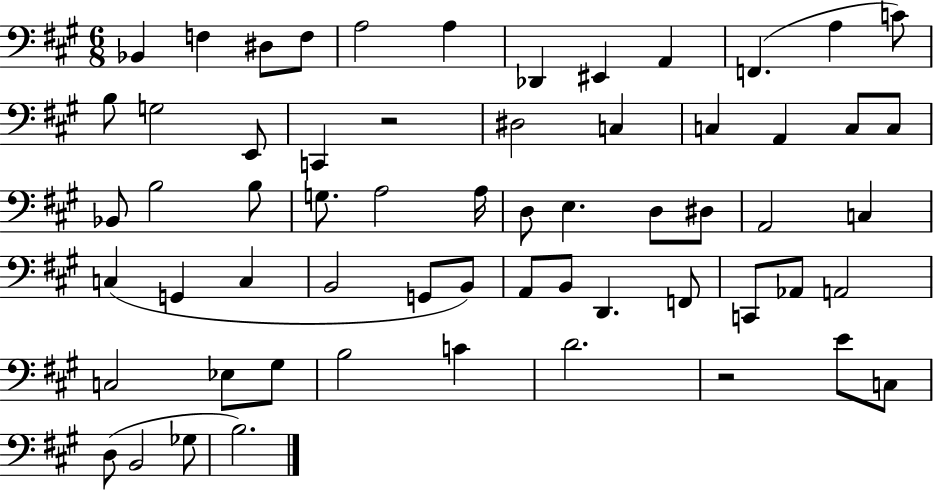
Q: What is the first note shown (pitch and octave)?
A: Bb2